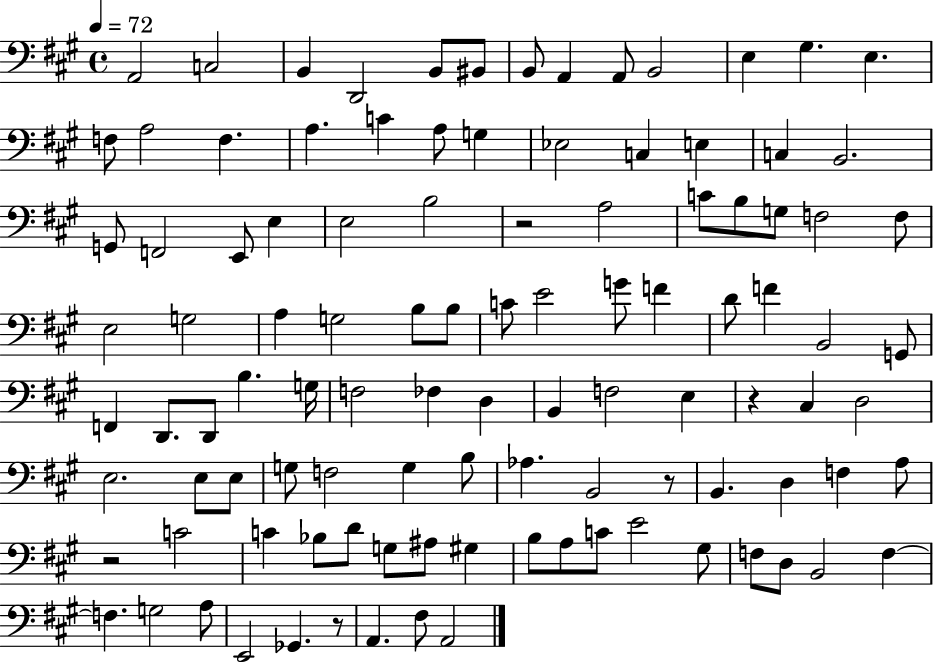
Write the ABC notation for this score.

X:1
T:
M:C
L:1/8
Q:1/4=72
K:A clef=bass
A,,4 =C,4 | B,,2 D,,4 B,, ^B,, | B,, A,,2 A,, B,,4 | E,2 G,3 E,3 |
=F, A,4 =F,3 | A,3 =C2 A, =G,2 | _E,4 =C,2 =E,2 | =C,2 B,,6 |
=G,, =F,,4 E,, E,2 | E,4 B,4 | z4 A,4 | =C B, =G, =F,4 =F, |
E,4 =G,4 | A,2 =G,4 B, B, | =C E4 =G =F2 | D =F2 B,,4 =G,, |
=F,,2 D,,3/2 D,, B,3 =G,/2 | =F,4 _F,2 D,2 | B,,2 =F,4 E,2 | z2 C,2 D,4 |
E,6 E, E, | =G, =F,4 =G,2 B, | _A,3 B,,4 z | B,,3 D,2 =F,2 A, |
z4 =C4 | =C2 _B, D =G, ^A, ^G,2 | B, A, =C E4 G, | =F, D, B,,4 =F,2- |
=F,3 =G,4 A, | E,,4 _G,,3 z | A,,3 F, A,,4 |]